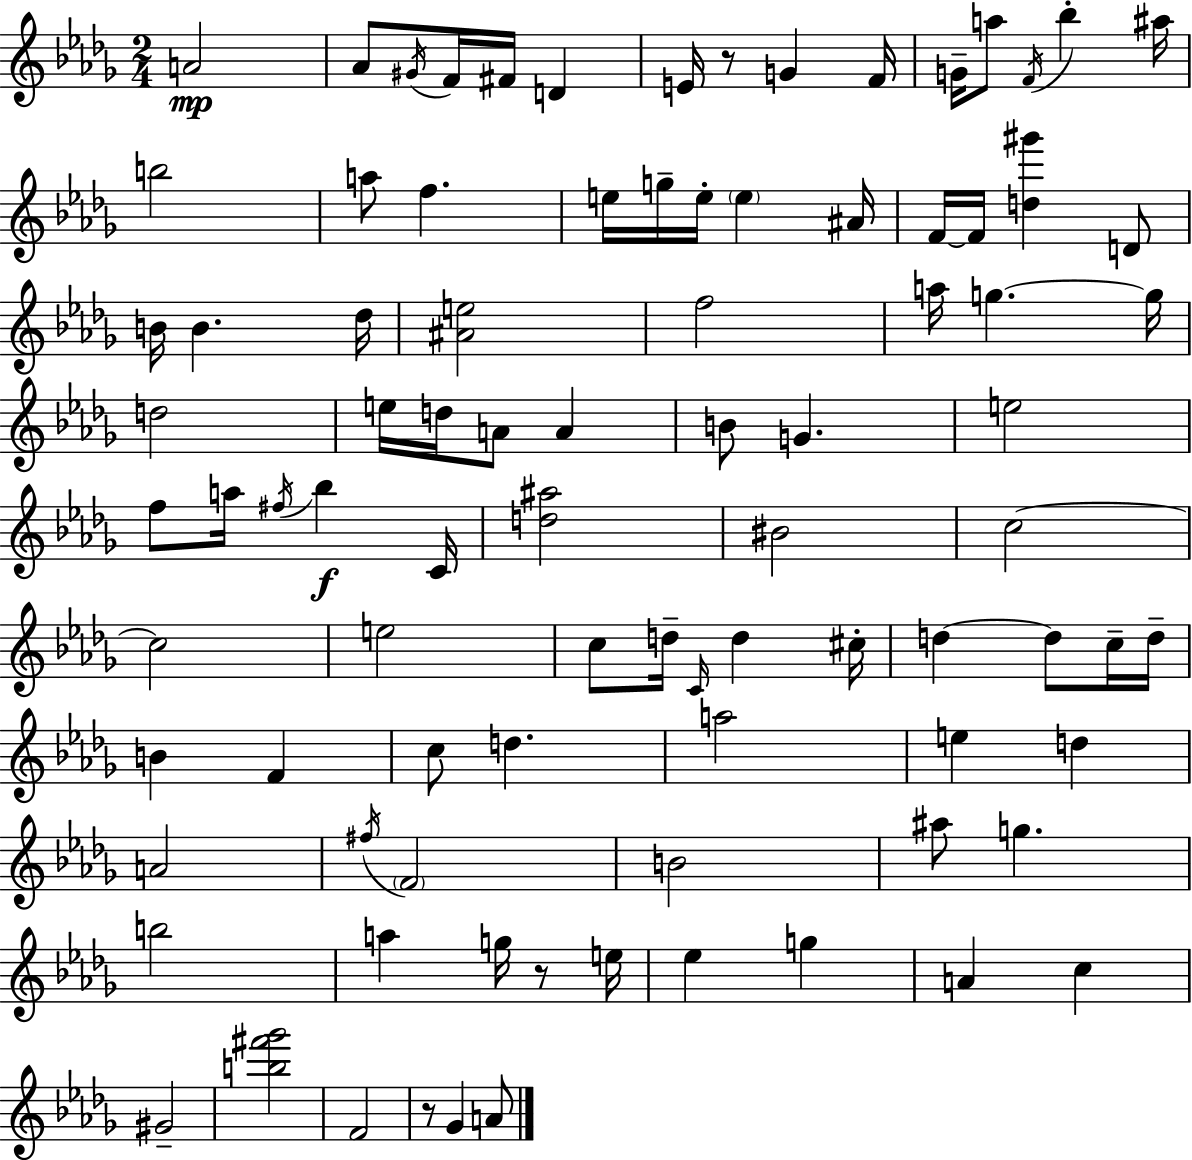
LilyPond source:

{
  \clef treble
  \numericTimeSignature
  \time 2/4
  \key bes \minor
  a'2\mp | aes'8 \acciaccatura { gis'16 } f'16 fis'16 d'4 | e'16 r8 g'4 f'16 | g'16-- a''8 \acciaccatura { f'16 } bes''4-. ais''16 | \break b''2 | a''8 f''4. | e''16 g''16-- e''16-. \parenthesize e''4 ais'16 | f'16~ f'16 <d'' gis'''>4 d'8 | \break b'16 b'4. des''16 | <ais' e''>2 | f''2 | a''16 g''4.~ g''16 | \break d''2 | e''16 d''16 a'8 a'4 | b'8 g'4. | e''2 | \break f''8 a''16 \acciaccatura { fis''16 }\f bes''4 c'16 | <d'' ais''>2 | bis'2 | c''2~ | \break c''2 | e''2 | c''8 d''16-- \grace { c'16 } d''4 cis''16-. | d''4~ d''8 c''16-- d''16-- | \break b'4 f'4 | c''8 d''4. | a''2 | e''4 d''4 | \break a'2 | \acciaccatura { fis''16 } \parenthesize f'2 | b'2 | ais''8 g''4. | \break b''2 | a''4 g''16 r8 e''16 | ees''4 g''4 | a'4 c''4 | \break gis'2-- | <b'' fis''' ges'''>2 | f'2 | r8 ges'4 a'8 | \break \bar "|."
}